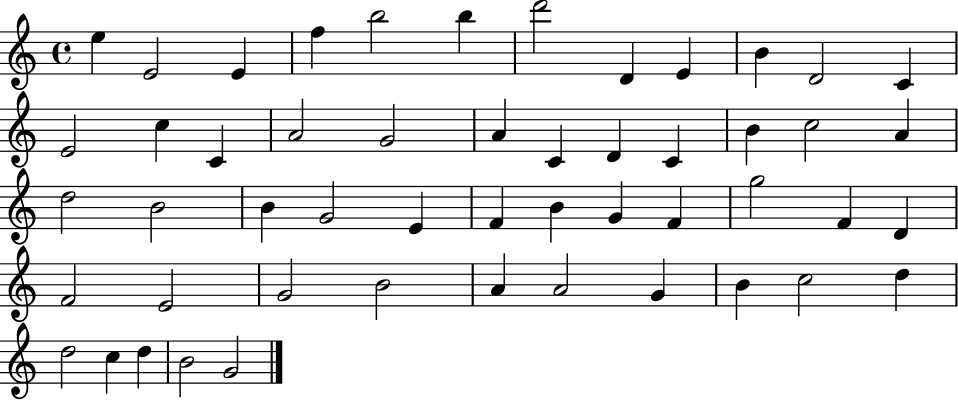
X:1
T:
M:C
L:1/8
K:C
e2 E4 E2 | f2 b4 b2 | d'4 D2 E2 | B2 D4 C2 |
E4 c2 C2 | A4 G4 | A2 C2 D2 C2 | B2 c4 A2 |
d4 B4 | B2 G4 E2 | F2 B2 G2 F2 | g4 F2 D2 |
F4 E4 | G4 B4 | A2 A4 G2 | B2 c4 d2 |
d4 c2 d2 | B4 G4 |]